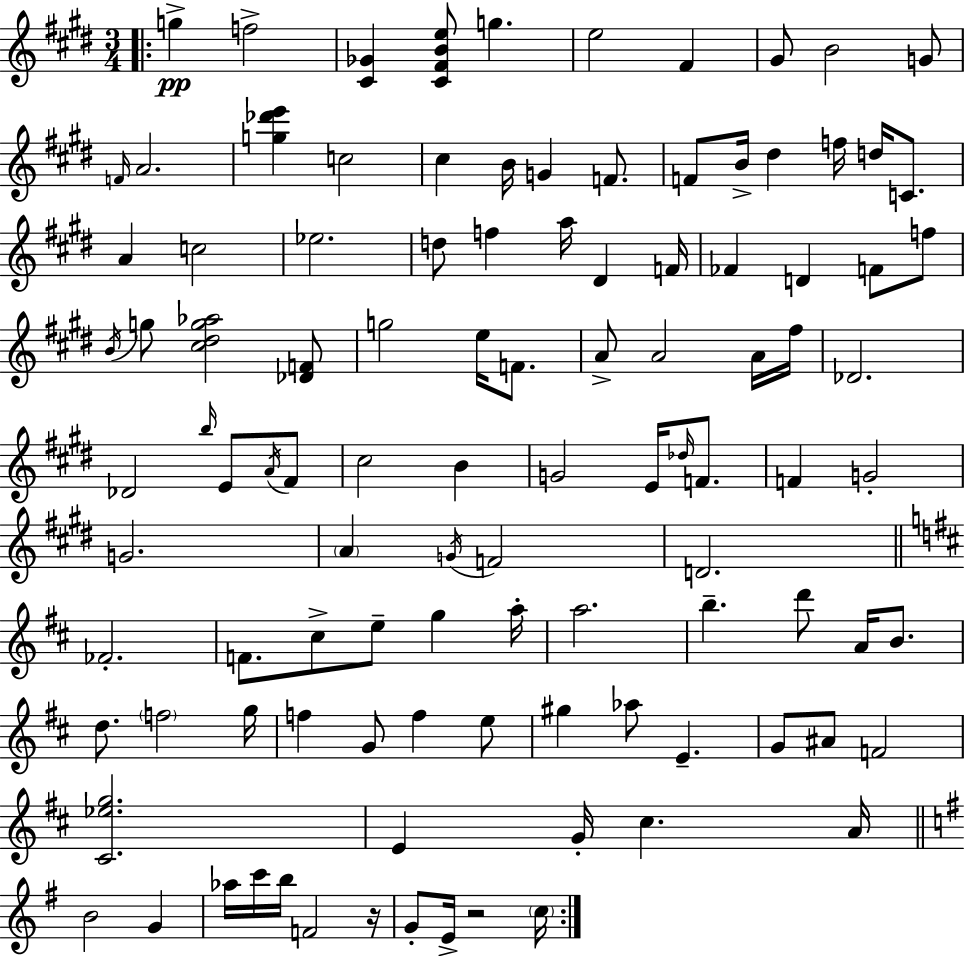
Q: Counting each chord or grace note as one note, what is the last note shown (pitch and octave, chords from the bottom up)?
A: C5